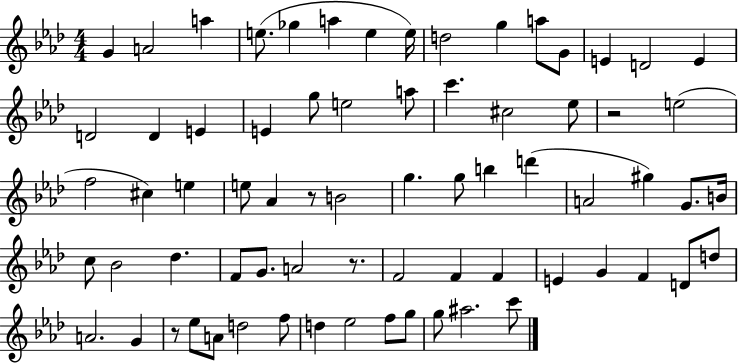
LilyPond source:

{
  \clef treble
  \numericTimeSignature
  \time 4/4
  \key aes \major
  g'4 a'2 a''4 | e''8.( ges''4 a''4 e''4 e''16) | d''2 g''4 a''8 g'8 | e'4 d'2 e'4 | \break d'2 d'4 e'4 | e'4 g''8 e''2 a''8 | c'''4. cis''2 ees''8 | r2 e''2( | \break f''2 cis''4) e''4 | e''8 aes'4 r8 b'2 | g''4. g''8 b''4 d'''4( | a'2 gis''4) g'8. b'16 | \break c''8 bes'2 des''4. | f'8 g'8. a'2 r8. | f'2 f'4 f'4 | e'4 g'4 f'4 d'8 d''8 | \break a'2. g'4 | r8 ees''8 a'8 d''2 f''8 | d''4 ees''2 f''8 g''8 | g''8 ais''2. c'''8 | \break \bar "|."
}